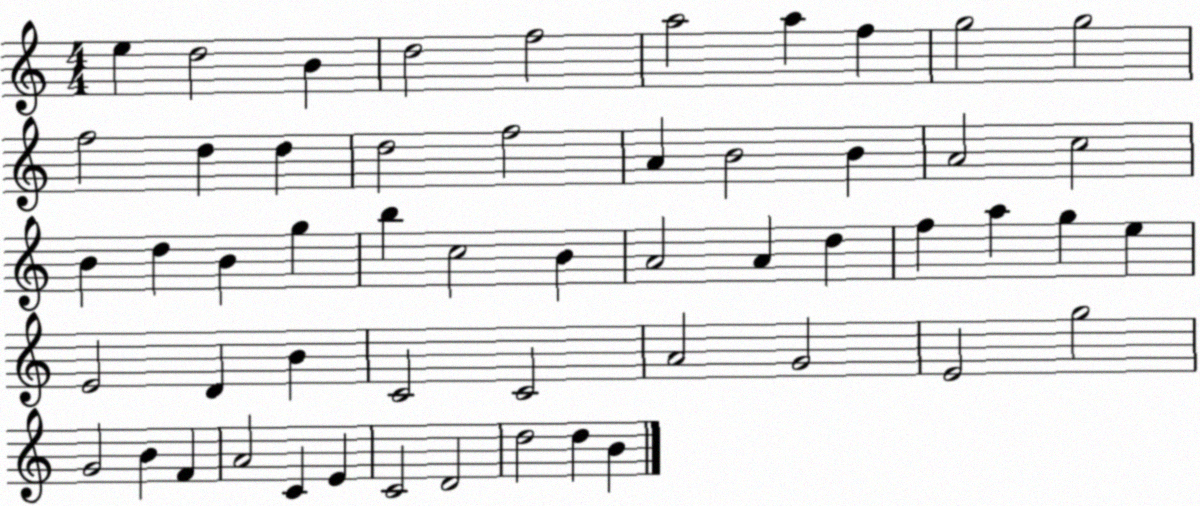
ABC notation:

X:1
T:
M:4/4
L:1/8
K:C
e2 d4 B2 | d4 f4 | a4 a2 f2 | g4 g4 |
f4 d2 d2 | d4 f4 | A2 B4 B2 | A4 c4 |
B2 d2 B2 g2 | b2 c4 B2 | A4 A2 d2 | f2 a2 g2 e2 |
E4 D2 B2 | C4 C4 | A4 G4 | E4 g4 |
G4 B2 F2 | A4 C2 E2 | C4 D4 | d4 d2 B2 |]